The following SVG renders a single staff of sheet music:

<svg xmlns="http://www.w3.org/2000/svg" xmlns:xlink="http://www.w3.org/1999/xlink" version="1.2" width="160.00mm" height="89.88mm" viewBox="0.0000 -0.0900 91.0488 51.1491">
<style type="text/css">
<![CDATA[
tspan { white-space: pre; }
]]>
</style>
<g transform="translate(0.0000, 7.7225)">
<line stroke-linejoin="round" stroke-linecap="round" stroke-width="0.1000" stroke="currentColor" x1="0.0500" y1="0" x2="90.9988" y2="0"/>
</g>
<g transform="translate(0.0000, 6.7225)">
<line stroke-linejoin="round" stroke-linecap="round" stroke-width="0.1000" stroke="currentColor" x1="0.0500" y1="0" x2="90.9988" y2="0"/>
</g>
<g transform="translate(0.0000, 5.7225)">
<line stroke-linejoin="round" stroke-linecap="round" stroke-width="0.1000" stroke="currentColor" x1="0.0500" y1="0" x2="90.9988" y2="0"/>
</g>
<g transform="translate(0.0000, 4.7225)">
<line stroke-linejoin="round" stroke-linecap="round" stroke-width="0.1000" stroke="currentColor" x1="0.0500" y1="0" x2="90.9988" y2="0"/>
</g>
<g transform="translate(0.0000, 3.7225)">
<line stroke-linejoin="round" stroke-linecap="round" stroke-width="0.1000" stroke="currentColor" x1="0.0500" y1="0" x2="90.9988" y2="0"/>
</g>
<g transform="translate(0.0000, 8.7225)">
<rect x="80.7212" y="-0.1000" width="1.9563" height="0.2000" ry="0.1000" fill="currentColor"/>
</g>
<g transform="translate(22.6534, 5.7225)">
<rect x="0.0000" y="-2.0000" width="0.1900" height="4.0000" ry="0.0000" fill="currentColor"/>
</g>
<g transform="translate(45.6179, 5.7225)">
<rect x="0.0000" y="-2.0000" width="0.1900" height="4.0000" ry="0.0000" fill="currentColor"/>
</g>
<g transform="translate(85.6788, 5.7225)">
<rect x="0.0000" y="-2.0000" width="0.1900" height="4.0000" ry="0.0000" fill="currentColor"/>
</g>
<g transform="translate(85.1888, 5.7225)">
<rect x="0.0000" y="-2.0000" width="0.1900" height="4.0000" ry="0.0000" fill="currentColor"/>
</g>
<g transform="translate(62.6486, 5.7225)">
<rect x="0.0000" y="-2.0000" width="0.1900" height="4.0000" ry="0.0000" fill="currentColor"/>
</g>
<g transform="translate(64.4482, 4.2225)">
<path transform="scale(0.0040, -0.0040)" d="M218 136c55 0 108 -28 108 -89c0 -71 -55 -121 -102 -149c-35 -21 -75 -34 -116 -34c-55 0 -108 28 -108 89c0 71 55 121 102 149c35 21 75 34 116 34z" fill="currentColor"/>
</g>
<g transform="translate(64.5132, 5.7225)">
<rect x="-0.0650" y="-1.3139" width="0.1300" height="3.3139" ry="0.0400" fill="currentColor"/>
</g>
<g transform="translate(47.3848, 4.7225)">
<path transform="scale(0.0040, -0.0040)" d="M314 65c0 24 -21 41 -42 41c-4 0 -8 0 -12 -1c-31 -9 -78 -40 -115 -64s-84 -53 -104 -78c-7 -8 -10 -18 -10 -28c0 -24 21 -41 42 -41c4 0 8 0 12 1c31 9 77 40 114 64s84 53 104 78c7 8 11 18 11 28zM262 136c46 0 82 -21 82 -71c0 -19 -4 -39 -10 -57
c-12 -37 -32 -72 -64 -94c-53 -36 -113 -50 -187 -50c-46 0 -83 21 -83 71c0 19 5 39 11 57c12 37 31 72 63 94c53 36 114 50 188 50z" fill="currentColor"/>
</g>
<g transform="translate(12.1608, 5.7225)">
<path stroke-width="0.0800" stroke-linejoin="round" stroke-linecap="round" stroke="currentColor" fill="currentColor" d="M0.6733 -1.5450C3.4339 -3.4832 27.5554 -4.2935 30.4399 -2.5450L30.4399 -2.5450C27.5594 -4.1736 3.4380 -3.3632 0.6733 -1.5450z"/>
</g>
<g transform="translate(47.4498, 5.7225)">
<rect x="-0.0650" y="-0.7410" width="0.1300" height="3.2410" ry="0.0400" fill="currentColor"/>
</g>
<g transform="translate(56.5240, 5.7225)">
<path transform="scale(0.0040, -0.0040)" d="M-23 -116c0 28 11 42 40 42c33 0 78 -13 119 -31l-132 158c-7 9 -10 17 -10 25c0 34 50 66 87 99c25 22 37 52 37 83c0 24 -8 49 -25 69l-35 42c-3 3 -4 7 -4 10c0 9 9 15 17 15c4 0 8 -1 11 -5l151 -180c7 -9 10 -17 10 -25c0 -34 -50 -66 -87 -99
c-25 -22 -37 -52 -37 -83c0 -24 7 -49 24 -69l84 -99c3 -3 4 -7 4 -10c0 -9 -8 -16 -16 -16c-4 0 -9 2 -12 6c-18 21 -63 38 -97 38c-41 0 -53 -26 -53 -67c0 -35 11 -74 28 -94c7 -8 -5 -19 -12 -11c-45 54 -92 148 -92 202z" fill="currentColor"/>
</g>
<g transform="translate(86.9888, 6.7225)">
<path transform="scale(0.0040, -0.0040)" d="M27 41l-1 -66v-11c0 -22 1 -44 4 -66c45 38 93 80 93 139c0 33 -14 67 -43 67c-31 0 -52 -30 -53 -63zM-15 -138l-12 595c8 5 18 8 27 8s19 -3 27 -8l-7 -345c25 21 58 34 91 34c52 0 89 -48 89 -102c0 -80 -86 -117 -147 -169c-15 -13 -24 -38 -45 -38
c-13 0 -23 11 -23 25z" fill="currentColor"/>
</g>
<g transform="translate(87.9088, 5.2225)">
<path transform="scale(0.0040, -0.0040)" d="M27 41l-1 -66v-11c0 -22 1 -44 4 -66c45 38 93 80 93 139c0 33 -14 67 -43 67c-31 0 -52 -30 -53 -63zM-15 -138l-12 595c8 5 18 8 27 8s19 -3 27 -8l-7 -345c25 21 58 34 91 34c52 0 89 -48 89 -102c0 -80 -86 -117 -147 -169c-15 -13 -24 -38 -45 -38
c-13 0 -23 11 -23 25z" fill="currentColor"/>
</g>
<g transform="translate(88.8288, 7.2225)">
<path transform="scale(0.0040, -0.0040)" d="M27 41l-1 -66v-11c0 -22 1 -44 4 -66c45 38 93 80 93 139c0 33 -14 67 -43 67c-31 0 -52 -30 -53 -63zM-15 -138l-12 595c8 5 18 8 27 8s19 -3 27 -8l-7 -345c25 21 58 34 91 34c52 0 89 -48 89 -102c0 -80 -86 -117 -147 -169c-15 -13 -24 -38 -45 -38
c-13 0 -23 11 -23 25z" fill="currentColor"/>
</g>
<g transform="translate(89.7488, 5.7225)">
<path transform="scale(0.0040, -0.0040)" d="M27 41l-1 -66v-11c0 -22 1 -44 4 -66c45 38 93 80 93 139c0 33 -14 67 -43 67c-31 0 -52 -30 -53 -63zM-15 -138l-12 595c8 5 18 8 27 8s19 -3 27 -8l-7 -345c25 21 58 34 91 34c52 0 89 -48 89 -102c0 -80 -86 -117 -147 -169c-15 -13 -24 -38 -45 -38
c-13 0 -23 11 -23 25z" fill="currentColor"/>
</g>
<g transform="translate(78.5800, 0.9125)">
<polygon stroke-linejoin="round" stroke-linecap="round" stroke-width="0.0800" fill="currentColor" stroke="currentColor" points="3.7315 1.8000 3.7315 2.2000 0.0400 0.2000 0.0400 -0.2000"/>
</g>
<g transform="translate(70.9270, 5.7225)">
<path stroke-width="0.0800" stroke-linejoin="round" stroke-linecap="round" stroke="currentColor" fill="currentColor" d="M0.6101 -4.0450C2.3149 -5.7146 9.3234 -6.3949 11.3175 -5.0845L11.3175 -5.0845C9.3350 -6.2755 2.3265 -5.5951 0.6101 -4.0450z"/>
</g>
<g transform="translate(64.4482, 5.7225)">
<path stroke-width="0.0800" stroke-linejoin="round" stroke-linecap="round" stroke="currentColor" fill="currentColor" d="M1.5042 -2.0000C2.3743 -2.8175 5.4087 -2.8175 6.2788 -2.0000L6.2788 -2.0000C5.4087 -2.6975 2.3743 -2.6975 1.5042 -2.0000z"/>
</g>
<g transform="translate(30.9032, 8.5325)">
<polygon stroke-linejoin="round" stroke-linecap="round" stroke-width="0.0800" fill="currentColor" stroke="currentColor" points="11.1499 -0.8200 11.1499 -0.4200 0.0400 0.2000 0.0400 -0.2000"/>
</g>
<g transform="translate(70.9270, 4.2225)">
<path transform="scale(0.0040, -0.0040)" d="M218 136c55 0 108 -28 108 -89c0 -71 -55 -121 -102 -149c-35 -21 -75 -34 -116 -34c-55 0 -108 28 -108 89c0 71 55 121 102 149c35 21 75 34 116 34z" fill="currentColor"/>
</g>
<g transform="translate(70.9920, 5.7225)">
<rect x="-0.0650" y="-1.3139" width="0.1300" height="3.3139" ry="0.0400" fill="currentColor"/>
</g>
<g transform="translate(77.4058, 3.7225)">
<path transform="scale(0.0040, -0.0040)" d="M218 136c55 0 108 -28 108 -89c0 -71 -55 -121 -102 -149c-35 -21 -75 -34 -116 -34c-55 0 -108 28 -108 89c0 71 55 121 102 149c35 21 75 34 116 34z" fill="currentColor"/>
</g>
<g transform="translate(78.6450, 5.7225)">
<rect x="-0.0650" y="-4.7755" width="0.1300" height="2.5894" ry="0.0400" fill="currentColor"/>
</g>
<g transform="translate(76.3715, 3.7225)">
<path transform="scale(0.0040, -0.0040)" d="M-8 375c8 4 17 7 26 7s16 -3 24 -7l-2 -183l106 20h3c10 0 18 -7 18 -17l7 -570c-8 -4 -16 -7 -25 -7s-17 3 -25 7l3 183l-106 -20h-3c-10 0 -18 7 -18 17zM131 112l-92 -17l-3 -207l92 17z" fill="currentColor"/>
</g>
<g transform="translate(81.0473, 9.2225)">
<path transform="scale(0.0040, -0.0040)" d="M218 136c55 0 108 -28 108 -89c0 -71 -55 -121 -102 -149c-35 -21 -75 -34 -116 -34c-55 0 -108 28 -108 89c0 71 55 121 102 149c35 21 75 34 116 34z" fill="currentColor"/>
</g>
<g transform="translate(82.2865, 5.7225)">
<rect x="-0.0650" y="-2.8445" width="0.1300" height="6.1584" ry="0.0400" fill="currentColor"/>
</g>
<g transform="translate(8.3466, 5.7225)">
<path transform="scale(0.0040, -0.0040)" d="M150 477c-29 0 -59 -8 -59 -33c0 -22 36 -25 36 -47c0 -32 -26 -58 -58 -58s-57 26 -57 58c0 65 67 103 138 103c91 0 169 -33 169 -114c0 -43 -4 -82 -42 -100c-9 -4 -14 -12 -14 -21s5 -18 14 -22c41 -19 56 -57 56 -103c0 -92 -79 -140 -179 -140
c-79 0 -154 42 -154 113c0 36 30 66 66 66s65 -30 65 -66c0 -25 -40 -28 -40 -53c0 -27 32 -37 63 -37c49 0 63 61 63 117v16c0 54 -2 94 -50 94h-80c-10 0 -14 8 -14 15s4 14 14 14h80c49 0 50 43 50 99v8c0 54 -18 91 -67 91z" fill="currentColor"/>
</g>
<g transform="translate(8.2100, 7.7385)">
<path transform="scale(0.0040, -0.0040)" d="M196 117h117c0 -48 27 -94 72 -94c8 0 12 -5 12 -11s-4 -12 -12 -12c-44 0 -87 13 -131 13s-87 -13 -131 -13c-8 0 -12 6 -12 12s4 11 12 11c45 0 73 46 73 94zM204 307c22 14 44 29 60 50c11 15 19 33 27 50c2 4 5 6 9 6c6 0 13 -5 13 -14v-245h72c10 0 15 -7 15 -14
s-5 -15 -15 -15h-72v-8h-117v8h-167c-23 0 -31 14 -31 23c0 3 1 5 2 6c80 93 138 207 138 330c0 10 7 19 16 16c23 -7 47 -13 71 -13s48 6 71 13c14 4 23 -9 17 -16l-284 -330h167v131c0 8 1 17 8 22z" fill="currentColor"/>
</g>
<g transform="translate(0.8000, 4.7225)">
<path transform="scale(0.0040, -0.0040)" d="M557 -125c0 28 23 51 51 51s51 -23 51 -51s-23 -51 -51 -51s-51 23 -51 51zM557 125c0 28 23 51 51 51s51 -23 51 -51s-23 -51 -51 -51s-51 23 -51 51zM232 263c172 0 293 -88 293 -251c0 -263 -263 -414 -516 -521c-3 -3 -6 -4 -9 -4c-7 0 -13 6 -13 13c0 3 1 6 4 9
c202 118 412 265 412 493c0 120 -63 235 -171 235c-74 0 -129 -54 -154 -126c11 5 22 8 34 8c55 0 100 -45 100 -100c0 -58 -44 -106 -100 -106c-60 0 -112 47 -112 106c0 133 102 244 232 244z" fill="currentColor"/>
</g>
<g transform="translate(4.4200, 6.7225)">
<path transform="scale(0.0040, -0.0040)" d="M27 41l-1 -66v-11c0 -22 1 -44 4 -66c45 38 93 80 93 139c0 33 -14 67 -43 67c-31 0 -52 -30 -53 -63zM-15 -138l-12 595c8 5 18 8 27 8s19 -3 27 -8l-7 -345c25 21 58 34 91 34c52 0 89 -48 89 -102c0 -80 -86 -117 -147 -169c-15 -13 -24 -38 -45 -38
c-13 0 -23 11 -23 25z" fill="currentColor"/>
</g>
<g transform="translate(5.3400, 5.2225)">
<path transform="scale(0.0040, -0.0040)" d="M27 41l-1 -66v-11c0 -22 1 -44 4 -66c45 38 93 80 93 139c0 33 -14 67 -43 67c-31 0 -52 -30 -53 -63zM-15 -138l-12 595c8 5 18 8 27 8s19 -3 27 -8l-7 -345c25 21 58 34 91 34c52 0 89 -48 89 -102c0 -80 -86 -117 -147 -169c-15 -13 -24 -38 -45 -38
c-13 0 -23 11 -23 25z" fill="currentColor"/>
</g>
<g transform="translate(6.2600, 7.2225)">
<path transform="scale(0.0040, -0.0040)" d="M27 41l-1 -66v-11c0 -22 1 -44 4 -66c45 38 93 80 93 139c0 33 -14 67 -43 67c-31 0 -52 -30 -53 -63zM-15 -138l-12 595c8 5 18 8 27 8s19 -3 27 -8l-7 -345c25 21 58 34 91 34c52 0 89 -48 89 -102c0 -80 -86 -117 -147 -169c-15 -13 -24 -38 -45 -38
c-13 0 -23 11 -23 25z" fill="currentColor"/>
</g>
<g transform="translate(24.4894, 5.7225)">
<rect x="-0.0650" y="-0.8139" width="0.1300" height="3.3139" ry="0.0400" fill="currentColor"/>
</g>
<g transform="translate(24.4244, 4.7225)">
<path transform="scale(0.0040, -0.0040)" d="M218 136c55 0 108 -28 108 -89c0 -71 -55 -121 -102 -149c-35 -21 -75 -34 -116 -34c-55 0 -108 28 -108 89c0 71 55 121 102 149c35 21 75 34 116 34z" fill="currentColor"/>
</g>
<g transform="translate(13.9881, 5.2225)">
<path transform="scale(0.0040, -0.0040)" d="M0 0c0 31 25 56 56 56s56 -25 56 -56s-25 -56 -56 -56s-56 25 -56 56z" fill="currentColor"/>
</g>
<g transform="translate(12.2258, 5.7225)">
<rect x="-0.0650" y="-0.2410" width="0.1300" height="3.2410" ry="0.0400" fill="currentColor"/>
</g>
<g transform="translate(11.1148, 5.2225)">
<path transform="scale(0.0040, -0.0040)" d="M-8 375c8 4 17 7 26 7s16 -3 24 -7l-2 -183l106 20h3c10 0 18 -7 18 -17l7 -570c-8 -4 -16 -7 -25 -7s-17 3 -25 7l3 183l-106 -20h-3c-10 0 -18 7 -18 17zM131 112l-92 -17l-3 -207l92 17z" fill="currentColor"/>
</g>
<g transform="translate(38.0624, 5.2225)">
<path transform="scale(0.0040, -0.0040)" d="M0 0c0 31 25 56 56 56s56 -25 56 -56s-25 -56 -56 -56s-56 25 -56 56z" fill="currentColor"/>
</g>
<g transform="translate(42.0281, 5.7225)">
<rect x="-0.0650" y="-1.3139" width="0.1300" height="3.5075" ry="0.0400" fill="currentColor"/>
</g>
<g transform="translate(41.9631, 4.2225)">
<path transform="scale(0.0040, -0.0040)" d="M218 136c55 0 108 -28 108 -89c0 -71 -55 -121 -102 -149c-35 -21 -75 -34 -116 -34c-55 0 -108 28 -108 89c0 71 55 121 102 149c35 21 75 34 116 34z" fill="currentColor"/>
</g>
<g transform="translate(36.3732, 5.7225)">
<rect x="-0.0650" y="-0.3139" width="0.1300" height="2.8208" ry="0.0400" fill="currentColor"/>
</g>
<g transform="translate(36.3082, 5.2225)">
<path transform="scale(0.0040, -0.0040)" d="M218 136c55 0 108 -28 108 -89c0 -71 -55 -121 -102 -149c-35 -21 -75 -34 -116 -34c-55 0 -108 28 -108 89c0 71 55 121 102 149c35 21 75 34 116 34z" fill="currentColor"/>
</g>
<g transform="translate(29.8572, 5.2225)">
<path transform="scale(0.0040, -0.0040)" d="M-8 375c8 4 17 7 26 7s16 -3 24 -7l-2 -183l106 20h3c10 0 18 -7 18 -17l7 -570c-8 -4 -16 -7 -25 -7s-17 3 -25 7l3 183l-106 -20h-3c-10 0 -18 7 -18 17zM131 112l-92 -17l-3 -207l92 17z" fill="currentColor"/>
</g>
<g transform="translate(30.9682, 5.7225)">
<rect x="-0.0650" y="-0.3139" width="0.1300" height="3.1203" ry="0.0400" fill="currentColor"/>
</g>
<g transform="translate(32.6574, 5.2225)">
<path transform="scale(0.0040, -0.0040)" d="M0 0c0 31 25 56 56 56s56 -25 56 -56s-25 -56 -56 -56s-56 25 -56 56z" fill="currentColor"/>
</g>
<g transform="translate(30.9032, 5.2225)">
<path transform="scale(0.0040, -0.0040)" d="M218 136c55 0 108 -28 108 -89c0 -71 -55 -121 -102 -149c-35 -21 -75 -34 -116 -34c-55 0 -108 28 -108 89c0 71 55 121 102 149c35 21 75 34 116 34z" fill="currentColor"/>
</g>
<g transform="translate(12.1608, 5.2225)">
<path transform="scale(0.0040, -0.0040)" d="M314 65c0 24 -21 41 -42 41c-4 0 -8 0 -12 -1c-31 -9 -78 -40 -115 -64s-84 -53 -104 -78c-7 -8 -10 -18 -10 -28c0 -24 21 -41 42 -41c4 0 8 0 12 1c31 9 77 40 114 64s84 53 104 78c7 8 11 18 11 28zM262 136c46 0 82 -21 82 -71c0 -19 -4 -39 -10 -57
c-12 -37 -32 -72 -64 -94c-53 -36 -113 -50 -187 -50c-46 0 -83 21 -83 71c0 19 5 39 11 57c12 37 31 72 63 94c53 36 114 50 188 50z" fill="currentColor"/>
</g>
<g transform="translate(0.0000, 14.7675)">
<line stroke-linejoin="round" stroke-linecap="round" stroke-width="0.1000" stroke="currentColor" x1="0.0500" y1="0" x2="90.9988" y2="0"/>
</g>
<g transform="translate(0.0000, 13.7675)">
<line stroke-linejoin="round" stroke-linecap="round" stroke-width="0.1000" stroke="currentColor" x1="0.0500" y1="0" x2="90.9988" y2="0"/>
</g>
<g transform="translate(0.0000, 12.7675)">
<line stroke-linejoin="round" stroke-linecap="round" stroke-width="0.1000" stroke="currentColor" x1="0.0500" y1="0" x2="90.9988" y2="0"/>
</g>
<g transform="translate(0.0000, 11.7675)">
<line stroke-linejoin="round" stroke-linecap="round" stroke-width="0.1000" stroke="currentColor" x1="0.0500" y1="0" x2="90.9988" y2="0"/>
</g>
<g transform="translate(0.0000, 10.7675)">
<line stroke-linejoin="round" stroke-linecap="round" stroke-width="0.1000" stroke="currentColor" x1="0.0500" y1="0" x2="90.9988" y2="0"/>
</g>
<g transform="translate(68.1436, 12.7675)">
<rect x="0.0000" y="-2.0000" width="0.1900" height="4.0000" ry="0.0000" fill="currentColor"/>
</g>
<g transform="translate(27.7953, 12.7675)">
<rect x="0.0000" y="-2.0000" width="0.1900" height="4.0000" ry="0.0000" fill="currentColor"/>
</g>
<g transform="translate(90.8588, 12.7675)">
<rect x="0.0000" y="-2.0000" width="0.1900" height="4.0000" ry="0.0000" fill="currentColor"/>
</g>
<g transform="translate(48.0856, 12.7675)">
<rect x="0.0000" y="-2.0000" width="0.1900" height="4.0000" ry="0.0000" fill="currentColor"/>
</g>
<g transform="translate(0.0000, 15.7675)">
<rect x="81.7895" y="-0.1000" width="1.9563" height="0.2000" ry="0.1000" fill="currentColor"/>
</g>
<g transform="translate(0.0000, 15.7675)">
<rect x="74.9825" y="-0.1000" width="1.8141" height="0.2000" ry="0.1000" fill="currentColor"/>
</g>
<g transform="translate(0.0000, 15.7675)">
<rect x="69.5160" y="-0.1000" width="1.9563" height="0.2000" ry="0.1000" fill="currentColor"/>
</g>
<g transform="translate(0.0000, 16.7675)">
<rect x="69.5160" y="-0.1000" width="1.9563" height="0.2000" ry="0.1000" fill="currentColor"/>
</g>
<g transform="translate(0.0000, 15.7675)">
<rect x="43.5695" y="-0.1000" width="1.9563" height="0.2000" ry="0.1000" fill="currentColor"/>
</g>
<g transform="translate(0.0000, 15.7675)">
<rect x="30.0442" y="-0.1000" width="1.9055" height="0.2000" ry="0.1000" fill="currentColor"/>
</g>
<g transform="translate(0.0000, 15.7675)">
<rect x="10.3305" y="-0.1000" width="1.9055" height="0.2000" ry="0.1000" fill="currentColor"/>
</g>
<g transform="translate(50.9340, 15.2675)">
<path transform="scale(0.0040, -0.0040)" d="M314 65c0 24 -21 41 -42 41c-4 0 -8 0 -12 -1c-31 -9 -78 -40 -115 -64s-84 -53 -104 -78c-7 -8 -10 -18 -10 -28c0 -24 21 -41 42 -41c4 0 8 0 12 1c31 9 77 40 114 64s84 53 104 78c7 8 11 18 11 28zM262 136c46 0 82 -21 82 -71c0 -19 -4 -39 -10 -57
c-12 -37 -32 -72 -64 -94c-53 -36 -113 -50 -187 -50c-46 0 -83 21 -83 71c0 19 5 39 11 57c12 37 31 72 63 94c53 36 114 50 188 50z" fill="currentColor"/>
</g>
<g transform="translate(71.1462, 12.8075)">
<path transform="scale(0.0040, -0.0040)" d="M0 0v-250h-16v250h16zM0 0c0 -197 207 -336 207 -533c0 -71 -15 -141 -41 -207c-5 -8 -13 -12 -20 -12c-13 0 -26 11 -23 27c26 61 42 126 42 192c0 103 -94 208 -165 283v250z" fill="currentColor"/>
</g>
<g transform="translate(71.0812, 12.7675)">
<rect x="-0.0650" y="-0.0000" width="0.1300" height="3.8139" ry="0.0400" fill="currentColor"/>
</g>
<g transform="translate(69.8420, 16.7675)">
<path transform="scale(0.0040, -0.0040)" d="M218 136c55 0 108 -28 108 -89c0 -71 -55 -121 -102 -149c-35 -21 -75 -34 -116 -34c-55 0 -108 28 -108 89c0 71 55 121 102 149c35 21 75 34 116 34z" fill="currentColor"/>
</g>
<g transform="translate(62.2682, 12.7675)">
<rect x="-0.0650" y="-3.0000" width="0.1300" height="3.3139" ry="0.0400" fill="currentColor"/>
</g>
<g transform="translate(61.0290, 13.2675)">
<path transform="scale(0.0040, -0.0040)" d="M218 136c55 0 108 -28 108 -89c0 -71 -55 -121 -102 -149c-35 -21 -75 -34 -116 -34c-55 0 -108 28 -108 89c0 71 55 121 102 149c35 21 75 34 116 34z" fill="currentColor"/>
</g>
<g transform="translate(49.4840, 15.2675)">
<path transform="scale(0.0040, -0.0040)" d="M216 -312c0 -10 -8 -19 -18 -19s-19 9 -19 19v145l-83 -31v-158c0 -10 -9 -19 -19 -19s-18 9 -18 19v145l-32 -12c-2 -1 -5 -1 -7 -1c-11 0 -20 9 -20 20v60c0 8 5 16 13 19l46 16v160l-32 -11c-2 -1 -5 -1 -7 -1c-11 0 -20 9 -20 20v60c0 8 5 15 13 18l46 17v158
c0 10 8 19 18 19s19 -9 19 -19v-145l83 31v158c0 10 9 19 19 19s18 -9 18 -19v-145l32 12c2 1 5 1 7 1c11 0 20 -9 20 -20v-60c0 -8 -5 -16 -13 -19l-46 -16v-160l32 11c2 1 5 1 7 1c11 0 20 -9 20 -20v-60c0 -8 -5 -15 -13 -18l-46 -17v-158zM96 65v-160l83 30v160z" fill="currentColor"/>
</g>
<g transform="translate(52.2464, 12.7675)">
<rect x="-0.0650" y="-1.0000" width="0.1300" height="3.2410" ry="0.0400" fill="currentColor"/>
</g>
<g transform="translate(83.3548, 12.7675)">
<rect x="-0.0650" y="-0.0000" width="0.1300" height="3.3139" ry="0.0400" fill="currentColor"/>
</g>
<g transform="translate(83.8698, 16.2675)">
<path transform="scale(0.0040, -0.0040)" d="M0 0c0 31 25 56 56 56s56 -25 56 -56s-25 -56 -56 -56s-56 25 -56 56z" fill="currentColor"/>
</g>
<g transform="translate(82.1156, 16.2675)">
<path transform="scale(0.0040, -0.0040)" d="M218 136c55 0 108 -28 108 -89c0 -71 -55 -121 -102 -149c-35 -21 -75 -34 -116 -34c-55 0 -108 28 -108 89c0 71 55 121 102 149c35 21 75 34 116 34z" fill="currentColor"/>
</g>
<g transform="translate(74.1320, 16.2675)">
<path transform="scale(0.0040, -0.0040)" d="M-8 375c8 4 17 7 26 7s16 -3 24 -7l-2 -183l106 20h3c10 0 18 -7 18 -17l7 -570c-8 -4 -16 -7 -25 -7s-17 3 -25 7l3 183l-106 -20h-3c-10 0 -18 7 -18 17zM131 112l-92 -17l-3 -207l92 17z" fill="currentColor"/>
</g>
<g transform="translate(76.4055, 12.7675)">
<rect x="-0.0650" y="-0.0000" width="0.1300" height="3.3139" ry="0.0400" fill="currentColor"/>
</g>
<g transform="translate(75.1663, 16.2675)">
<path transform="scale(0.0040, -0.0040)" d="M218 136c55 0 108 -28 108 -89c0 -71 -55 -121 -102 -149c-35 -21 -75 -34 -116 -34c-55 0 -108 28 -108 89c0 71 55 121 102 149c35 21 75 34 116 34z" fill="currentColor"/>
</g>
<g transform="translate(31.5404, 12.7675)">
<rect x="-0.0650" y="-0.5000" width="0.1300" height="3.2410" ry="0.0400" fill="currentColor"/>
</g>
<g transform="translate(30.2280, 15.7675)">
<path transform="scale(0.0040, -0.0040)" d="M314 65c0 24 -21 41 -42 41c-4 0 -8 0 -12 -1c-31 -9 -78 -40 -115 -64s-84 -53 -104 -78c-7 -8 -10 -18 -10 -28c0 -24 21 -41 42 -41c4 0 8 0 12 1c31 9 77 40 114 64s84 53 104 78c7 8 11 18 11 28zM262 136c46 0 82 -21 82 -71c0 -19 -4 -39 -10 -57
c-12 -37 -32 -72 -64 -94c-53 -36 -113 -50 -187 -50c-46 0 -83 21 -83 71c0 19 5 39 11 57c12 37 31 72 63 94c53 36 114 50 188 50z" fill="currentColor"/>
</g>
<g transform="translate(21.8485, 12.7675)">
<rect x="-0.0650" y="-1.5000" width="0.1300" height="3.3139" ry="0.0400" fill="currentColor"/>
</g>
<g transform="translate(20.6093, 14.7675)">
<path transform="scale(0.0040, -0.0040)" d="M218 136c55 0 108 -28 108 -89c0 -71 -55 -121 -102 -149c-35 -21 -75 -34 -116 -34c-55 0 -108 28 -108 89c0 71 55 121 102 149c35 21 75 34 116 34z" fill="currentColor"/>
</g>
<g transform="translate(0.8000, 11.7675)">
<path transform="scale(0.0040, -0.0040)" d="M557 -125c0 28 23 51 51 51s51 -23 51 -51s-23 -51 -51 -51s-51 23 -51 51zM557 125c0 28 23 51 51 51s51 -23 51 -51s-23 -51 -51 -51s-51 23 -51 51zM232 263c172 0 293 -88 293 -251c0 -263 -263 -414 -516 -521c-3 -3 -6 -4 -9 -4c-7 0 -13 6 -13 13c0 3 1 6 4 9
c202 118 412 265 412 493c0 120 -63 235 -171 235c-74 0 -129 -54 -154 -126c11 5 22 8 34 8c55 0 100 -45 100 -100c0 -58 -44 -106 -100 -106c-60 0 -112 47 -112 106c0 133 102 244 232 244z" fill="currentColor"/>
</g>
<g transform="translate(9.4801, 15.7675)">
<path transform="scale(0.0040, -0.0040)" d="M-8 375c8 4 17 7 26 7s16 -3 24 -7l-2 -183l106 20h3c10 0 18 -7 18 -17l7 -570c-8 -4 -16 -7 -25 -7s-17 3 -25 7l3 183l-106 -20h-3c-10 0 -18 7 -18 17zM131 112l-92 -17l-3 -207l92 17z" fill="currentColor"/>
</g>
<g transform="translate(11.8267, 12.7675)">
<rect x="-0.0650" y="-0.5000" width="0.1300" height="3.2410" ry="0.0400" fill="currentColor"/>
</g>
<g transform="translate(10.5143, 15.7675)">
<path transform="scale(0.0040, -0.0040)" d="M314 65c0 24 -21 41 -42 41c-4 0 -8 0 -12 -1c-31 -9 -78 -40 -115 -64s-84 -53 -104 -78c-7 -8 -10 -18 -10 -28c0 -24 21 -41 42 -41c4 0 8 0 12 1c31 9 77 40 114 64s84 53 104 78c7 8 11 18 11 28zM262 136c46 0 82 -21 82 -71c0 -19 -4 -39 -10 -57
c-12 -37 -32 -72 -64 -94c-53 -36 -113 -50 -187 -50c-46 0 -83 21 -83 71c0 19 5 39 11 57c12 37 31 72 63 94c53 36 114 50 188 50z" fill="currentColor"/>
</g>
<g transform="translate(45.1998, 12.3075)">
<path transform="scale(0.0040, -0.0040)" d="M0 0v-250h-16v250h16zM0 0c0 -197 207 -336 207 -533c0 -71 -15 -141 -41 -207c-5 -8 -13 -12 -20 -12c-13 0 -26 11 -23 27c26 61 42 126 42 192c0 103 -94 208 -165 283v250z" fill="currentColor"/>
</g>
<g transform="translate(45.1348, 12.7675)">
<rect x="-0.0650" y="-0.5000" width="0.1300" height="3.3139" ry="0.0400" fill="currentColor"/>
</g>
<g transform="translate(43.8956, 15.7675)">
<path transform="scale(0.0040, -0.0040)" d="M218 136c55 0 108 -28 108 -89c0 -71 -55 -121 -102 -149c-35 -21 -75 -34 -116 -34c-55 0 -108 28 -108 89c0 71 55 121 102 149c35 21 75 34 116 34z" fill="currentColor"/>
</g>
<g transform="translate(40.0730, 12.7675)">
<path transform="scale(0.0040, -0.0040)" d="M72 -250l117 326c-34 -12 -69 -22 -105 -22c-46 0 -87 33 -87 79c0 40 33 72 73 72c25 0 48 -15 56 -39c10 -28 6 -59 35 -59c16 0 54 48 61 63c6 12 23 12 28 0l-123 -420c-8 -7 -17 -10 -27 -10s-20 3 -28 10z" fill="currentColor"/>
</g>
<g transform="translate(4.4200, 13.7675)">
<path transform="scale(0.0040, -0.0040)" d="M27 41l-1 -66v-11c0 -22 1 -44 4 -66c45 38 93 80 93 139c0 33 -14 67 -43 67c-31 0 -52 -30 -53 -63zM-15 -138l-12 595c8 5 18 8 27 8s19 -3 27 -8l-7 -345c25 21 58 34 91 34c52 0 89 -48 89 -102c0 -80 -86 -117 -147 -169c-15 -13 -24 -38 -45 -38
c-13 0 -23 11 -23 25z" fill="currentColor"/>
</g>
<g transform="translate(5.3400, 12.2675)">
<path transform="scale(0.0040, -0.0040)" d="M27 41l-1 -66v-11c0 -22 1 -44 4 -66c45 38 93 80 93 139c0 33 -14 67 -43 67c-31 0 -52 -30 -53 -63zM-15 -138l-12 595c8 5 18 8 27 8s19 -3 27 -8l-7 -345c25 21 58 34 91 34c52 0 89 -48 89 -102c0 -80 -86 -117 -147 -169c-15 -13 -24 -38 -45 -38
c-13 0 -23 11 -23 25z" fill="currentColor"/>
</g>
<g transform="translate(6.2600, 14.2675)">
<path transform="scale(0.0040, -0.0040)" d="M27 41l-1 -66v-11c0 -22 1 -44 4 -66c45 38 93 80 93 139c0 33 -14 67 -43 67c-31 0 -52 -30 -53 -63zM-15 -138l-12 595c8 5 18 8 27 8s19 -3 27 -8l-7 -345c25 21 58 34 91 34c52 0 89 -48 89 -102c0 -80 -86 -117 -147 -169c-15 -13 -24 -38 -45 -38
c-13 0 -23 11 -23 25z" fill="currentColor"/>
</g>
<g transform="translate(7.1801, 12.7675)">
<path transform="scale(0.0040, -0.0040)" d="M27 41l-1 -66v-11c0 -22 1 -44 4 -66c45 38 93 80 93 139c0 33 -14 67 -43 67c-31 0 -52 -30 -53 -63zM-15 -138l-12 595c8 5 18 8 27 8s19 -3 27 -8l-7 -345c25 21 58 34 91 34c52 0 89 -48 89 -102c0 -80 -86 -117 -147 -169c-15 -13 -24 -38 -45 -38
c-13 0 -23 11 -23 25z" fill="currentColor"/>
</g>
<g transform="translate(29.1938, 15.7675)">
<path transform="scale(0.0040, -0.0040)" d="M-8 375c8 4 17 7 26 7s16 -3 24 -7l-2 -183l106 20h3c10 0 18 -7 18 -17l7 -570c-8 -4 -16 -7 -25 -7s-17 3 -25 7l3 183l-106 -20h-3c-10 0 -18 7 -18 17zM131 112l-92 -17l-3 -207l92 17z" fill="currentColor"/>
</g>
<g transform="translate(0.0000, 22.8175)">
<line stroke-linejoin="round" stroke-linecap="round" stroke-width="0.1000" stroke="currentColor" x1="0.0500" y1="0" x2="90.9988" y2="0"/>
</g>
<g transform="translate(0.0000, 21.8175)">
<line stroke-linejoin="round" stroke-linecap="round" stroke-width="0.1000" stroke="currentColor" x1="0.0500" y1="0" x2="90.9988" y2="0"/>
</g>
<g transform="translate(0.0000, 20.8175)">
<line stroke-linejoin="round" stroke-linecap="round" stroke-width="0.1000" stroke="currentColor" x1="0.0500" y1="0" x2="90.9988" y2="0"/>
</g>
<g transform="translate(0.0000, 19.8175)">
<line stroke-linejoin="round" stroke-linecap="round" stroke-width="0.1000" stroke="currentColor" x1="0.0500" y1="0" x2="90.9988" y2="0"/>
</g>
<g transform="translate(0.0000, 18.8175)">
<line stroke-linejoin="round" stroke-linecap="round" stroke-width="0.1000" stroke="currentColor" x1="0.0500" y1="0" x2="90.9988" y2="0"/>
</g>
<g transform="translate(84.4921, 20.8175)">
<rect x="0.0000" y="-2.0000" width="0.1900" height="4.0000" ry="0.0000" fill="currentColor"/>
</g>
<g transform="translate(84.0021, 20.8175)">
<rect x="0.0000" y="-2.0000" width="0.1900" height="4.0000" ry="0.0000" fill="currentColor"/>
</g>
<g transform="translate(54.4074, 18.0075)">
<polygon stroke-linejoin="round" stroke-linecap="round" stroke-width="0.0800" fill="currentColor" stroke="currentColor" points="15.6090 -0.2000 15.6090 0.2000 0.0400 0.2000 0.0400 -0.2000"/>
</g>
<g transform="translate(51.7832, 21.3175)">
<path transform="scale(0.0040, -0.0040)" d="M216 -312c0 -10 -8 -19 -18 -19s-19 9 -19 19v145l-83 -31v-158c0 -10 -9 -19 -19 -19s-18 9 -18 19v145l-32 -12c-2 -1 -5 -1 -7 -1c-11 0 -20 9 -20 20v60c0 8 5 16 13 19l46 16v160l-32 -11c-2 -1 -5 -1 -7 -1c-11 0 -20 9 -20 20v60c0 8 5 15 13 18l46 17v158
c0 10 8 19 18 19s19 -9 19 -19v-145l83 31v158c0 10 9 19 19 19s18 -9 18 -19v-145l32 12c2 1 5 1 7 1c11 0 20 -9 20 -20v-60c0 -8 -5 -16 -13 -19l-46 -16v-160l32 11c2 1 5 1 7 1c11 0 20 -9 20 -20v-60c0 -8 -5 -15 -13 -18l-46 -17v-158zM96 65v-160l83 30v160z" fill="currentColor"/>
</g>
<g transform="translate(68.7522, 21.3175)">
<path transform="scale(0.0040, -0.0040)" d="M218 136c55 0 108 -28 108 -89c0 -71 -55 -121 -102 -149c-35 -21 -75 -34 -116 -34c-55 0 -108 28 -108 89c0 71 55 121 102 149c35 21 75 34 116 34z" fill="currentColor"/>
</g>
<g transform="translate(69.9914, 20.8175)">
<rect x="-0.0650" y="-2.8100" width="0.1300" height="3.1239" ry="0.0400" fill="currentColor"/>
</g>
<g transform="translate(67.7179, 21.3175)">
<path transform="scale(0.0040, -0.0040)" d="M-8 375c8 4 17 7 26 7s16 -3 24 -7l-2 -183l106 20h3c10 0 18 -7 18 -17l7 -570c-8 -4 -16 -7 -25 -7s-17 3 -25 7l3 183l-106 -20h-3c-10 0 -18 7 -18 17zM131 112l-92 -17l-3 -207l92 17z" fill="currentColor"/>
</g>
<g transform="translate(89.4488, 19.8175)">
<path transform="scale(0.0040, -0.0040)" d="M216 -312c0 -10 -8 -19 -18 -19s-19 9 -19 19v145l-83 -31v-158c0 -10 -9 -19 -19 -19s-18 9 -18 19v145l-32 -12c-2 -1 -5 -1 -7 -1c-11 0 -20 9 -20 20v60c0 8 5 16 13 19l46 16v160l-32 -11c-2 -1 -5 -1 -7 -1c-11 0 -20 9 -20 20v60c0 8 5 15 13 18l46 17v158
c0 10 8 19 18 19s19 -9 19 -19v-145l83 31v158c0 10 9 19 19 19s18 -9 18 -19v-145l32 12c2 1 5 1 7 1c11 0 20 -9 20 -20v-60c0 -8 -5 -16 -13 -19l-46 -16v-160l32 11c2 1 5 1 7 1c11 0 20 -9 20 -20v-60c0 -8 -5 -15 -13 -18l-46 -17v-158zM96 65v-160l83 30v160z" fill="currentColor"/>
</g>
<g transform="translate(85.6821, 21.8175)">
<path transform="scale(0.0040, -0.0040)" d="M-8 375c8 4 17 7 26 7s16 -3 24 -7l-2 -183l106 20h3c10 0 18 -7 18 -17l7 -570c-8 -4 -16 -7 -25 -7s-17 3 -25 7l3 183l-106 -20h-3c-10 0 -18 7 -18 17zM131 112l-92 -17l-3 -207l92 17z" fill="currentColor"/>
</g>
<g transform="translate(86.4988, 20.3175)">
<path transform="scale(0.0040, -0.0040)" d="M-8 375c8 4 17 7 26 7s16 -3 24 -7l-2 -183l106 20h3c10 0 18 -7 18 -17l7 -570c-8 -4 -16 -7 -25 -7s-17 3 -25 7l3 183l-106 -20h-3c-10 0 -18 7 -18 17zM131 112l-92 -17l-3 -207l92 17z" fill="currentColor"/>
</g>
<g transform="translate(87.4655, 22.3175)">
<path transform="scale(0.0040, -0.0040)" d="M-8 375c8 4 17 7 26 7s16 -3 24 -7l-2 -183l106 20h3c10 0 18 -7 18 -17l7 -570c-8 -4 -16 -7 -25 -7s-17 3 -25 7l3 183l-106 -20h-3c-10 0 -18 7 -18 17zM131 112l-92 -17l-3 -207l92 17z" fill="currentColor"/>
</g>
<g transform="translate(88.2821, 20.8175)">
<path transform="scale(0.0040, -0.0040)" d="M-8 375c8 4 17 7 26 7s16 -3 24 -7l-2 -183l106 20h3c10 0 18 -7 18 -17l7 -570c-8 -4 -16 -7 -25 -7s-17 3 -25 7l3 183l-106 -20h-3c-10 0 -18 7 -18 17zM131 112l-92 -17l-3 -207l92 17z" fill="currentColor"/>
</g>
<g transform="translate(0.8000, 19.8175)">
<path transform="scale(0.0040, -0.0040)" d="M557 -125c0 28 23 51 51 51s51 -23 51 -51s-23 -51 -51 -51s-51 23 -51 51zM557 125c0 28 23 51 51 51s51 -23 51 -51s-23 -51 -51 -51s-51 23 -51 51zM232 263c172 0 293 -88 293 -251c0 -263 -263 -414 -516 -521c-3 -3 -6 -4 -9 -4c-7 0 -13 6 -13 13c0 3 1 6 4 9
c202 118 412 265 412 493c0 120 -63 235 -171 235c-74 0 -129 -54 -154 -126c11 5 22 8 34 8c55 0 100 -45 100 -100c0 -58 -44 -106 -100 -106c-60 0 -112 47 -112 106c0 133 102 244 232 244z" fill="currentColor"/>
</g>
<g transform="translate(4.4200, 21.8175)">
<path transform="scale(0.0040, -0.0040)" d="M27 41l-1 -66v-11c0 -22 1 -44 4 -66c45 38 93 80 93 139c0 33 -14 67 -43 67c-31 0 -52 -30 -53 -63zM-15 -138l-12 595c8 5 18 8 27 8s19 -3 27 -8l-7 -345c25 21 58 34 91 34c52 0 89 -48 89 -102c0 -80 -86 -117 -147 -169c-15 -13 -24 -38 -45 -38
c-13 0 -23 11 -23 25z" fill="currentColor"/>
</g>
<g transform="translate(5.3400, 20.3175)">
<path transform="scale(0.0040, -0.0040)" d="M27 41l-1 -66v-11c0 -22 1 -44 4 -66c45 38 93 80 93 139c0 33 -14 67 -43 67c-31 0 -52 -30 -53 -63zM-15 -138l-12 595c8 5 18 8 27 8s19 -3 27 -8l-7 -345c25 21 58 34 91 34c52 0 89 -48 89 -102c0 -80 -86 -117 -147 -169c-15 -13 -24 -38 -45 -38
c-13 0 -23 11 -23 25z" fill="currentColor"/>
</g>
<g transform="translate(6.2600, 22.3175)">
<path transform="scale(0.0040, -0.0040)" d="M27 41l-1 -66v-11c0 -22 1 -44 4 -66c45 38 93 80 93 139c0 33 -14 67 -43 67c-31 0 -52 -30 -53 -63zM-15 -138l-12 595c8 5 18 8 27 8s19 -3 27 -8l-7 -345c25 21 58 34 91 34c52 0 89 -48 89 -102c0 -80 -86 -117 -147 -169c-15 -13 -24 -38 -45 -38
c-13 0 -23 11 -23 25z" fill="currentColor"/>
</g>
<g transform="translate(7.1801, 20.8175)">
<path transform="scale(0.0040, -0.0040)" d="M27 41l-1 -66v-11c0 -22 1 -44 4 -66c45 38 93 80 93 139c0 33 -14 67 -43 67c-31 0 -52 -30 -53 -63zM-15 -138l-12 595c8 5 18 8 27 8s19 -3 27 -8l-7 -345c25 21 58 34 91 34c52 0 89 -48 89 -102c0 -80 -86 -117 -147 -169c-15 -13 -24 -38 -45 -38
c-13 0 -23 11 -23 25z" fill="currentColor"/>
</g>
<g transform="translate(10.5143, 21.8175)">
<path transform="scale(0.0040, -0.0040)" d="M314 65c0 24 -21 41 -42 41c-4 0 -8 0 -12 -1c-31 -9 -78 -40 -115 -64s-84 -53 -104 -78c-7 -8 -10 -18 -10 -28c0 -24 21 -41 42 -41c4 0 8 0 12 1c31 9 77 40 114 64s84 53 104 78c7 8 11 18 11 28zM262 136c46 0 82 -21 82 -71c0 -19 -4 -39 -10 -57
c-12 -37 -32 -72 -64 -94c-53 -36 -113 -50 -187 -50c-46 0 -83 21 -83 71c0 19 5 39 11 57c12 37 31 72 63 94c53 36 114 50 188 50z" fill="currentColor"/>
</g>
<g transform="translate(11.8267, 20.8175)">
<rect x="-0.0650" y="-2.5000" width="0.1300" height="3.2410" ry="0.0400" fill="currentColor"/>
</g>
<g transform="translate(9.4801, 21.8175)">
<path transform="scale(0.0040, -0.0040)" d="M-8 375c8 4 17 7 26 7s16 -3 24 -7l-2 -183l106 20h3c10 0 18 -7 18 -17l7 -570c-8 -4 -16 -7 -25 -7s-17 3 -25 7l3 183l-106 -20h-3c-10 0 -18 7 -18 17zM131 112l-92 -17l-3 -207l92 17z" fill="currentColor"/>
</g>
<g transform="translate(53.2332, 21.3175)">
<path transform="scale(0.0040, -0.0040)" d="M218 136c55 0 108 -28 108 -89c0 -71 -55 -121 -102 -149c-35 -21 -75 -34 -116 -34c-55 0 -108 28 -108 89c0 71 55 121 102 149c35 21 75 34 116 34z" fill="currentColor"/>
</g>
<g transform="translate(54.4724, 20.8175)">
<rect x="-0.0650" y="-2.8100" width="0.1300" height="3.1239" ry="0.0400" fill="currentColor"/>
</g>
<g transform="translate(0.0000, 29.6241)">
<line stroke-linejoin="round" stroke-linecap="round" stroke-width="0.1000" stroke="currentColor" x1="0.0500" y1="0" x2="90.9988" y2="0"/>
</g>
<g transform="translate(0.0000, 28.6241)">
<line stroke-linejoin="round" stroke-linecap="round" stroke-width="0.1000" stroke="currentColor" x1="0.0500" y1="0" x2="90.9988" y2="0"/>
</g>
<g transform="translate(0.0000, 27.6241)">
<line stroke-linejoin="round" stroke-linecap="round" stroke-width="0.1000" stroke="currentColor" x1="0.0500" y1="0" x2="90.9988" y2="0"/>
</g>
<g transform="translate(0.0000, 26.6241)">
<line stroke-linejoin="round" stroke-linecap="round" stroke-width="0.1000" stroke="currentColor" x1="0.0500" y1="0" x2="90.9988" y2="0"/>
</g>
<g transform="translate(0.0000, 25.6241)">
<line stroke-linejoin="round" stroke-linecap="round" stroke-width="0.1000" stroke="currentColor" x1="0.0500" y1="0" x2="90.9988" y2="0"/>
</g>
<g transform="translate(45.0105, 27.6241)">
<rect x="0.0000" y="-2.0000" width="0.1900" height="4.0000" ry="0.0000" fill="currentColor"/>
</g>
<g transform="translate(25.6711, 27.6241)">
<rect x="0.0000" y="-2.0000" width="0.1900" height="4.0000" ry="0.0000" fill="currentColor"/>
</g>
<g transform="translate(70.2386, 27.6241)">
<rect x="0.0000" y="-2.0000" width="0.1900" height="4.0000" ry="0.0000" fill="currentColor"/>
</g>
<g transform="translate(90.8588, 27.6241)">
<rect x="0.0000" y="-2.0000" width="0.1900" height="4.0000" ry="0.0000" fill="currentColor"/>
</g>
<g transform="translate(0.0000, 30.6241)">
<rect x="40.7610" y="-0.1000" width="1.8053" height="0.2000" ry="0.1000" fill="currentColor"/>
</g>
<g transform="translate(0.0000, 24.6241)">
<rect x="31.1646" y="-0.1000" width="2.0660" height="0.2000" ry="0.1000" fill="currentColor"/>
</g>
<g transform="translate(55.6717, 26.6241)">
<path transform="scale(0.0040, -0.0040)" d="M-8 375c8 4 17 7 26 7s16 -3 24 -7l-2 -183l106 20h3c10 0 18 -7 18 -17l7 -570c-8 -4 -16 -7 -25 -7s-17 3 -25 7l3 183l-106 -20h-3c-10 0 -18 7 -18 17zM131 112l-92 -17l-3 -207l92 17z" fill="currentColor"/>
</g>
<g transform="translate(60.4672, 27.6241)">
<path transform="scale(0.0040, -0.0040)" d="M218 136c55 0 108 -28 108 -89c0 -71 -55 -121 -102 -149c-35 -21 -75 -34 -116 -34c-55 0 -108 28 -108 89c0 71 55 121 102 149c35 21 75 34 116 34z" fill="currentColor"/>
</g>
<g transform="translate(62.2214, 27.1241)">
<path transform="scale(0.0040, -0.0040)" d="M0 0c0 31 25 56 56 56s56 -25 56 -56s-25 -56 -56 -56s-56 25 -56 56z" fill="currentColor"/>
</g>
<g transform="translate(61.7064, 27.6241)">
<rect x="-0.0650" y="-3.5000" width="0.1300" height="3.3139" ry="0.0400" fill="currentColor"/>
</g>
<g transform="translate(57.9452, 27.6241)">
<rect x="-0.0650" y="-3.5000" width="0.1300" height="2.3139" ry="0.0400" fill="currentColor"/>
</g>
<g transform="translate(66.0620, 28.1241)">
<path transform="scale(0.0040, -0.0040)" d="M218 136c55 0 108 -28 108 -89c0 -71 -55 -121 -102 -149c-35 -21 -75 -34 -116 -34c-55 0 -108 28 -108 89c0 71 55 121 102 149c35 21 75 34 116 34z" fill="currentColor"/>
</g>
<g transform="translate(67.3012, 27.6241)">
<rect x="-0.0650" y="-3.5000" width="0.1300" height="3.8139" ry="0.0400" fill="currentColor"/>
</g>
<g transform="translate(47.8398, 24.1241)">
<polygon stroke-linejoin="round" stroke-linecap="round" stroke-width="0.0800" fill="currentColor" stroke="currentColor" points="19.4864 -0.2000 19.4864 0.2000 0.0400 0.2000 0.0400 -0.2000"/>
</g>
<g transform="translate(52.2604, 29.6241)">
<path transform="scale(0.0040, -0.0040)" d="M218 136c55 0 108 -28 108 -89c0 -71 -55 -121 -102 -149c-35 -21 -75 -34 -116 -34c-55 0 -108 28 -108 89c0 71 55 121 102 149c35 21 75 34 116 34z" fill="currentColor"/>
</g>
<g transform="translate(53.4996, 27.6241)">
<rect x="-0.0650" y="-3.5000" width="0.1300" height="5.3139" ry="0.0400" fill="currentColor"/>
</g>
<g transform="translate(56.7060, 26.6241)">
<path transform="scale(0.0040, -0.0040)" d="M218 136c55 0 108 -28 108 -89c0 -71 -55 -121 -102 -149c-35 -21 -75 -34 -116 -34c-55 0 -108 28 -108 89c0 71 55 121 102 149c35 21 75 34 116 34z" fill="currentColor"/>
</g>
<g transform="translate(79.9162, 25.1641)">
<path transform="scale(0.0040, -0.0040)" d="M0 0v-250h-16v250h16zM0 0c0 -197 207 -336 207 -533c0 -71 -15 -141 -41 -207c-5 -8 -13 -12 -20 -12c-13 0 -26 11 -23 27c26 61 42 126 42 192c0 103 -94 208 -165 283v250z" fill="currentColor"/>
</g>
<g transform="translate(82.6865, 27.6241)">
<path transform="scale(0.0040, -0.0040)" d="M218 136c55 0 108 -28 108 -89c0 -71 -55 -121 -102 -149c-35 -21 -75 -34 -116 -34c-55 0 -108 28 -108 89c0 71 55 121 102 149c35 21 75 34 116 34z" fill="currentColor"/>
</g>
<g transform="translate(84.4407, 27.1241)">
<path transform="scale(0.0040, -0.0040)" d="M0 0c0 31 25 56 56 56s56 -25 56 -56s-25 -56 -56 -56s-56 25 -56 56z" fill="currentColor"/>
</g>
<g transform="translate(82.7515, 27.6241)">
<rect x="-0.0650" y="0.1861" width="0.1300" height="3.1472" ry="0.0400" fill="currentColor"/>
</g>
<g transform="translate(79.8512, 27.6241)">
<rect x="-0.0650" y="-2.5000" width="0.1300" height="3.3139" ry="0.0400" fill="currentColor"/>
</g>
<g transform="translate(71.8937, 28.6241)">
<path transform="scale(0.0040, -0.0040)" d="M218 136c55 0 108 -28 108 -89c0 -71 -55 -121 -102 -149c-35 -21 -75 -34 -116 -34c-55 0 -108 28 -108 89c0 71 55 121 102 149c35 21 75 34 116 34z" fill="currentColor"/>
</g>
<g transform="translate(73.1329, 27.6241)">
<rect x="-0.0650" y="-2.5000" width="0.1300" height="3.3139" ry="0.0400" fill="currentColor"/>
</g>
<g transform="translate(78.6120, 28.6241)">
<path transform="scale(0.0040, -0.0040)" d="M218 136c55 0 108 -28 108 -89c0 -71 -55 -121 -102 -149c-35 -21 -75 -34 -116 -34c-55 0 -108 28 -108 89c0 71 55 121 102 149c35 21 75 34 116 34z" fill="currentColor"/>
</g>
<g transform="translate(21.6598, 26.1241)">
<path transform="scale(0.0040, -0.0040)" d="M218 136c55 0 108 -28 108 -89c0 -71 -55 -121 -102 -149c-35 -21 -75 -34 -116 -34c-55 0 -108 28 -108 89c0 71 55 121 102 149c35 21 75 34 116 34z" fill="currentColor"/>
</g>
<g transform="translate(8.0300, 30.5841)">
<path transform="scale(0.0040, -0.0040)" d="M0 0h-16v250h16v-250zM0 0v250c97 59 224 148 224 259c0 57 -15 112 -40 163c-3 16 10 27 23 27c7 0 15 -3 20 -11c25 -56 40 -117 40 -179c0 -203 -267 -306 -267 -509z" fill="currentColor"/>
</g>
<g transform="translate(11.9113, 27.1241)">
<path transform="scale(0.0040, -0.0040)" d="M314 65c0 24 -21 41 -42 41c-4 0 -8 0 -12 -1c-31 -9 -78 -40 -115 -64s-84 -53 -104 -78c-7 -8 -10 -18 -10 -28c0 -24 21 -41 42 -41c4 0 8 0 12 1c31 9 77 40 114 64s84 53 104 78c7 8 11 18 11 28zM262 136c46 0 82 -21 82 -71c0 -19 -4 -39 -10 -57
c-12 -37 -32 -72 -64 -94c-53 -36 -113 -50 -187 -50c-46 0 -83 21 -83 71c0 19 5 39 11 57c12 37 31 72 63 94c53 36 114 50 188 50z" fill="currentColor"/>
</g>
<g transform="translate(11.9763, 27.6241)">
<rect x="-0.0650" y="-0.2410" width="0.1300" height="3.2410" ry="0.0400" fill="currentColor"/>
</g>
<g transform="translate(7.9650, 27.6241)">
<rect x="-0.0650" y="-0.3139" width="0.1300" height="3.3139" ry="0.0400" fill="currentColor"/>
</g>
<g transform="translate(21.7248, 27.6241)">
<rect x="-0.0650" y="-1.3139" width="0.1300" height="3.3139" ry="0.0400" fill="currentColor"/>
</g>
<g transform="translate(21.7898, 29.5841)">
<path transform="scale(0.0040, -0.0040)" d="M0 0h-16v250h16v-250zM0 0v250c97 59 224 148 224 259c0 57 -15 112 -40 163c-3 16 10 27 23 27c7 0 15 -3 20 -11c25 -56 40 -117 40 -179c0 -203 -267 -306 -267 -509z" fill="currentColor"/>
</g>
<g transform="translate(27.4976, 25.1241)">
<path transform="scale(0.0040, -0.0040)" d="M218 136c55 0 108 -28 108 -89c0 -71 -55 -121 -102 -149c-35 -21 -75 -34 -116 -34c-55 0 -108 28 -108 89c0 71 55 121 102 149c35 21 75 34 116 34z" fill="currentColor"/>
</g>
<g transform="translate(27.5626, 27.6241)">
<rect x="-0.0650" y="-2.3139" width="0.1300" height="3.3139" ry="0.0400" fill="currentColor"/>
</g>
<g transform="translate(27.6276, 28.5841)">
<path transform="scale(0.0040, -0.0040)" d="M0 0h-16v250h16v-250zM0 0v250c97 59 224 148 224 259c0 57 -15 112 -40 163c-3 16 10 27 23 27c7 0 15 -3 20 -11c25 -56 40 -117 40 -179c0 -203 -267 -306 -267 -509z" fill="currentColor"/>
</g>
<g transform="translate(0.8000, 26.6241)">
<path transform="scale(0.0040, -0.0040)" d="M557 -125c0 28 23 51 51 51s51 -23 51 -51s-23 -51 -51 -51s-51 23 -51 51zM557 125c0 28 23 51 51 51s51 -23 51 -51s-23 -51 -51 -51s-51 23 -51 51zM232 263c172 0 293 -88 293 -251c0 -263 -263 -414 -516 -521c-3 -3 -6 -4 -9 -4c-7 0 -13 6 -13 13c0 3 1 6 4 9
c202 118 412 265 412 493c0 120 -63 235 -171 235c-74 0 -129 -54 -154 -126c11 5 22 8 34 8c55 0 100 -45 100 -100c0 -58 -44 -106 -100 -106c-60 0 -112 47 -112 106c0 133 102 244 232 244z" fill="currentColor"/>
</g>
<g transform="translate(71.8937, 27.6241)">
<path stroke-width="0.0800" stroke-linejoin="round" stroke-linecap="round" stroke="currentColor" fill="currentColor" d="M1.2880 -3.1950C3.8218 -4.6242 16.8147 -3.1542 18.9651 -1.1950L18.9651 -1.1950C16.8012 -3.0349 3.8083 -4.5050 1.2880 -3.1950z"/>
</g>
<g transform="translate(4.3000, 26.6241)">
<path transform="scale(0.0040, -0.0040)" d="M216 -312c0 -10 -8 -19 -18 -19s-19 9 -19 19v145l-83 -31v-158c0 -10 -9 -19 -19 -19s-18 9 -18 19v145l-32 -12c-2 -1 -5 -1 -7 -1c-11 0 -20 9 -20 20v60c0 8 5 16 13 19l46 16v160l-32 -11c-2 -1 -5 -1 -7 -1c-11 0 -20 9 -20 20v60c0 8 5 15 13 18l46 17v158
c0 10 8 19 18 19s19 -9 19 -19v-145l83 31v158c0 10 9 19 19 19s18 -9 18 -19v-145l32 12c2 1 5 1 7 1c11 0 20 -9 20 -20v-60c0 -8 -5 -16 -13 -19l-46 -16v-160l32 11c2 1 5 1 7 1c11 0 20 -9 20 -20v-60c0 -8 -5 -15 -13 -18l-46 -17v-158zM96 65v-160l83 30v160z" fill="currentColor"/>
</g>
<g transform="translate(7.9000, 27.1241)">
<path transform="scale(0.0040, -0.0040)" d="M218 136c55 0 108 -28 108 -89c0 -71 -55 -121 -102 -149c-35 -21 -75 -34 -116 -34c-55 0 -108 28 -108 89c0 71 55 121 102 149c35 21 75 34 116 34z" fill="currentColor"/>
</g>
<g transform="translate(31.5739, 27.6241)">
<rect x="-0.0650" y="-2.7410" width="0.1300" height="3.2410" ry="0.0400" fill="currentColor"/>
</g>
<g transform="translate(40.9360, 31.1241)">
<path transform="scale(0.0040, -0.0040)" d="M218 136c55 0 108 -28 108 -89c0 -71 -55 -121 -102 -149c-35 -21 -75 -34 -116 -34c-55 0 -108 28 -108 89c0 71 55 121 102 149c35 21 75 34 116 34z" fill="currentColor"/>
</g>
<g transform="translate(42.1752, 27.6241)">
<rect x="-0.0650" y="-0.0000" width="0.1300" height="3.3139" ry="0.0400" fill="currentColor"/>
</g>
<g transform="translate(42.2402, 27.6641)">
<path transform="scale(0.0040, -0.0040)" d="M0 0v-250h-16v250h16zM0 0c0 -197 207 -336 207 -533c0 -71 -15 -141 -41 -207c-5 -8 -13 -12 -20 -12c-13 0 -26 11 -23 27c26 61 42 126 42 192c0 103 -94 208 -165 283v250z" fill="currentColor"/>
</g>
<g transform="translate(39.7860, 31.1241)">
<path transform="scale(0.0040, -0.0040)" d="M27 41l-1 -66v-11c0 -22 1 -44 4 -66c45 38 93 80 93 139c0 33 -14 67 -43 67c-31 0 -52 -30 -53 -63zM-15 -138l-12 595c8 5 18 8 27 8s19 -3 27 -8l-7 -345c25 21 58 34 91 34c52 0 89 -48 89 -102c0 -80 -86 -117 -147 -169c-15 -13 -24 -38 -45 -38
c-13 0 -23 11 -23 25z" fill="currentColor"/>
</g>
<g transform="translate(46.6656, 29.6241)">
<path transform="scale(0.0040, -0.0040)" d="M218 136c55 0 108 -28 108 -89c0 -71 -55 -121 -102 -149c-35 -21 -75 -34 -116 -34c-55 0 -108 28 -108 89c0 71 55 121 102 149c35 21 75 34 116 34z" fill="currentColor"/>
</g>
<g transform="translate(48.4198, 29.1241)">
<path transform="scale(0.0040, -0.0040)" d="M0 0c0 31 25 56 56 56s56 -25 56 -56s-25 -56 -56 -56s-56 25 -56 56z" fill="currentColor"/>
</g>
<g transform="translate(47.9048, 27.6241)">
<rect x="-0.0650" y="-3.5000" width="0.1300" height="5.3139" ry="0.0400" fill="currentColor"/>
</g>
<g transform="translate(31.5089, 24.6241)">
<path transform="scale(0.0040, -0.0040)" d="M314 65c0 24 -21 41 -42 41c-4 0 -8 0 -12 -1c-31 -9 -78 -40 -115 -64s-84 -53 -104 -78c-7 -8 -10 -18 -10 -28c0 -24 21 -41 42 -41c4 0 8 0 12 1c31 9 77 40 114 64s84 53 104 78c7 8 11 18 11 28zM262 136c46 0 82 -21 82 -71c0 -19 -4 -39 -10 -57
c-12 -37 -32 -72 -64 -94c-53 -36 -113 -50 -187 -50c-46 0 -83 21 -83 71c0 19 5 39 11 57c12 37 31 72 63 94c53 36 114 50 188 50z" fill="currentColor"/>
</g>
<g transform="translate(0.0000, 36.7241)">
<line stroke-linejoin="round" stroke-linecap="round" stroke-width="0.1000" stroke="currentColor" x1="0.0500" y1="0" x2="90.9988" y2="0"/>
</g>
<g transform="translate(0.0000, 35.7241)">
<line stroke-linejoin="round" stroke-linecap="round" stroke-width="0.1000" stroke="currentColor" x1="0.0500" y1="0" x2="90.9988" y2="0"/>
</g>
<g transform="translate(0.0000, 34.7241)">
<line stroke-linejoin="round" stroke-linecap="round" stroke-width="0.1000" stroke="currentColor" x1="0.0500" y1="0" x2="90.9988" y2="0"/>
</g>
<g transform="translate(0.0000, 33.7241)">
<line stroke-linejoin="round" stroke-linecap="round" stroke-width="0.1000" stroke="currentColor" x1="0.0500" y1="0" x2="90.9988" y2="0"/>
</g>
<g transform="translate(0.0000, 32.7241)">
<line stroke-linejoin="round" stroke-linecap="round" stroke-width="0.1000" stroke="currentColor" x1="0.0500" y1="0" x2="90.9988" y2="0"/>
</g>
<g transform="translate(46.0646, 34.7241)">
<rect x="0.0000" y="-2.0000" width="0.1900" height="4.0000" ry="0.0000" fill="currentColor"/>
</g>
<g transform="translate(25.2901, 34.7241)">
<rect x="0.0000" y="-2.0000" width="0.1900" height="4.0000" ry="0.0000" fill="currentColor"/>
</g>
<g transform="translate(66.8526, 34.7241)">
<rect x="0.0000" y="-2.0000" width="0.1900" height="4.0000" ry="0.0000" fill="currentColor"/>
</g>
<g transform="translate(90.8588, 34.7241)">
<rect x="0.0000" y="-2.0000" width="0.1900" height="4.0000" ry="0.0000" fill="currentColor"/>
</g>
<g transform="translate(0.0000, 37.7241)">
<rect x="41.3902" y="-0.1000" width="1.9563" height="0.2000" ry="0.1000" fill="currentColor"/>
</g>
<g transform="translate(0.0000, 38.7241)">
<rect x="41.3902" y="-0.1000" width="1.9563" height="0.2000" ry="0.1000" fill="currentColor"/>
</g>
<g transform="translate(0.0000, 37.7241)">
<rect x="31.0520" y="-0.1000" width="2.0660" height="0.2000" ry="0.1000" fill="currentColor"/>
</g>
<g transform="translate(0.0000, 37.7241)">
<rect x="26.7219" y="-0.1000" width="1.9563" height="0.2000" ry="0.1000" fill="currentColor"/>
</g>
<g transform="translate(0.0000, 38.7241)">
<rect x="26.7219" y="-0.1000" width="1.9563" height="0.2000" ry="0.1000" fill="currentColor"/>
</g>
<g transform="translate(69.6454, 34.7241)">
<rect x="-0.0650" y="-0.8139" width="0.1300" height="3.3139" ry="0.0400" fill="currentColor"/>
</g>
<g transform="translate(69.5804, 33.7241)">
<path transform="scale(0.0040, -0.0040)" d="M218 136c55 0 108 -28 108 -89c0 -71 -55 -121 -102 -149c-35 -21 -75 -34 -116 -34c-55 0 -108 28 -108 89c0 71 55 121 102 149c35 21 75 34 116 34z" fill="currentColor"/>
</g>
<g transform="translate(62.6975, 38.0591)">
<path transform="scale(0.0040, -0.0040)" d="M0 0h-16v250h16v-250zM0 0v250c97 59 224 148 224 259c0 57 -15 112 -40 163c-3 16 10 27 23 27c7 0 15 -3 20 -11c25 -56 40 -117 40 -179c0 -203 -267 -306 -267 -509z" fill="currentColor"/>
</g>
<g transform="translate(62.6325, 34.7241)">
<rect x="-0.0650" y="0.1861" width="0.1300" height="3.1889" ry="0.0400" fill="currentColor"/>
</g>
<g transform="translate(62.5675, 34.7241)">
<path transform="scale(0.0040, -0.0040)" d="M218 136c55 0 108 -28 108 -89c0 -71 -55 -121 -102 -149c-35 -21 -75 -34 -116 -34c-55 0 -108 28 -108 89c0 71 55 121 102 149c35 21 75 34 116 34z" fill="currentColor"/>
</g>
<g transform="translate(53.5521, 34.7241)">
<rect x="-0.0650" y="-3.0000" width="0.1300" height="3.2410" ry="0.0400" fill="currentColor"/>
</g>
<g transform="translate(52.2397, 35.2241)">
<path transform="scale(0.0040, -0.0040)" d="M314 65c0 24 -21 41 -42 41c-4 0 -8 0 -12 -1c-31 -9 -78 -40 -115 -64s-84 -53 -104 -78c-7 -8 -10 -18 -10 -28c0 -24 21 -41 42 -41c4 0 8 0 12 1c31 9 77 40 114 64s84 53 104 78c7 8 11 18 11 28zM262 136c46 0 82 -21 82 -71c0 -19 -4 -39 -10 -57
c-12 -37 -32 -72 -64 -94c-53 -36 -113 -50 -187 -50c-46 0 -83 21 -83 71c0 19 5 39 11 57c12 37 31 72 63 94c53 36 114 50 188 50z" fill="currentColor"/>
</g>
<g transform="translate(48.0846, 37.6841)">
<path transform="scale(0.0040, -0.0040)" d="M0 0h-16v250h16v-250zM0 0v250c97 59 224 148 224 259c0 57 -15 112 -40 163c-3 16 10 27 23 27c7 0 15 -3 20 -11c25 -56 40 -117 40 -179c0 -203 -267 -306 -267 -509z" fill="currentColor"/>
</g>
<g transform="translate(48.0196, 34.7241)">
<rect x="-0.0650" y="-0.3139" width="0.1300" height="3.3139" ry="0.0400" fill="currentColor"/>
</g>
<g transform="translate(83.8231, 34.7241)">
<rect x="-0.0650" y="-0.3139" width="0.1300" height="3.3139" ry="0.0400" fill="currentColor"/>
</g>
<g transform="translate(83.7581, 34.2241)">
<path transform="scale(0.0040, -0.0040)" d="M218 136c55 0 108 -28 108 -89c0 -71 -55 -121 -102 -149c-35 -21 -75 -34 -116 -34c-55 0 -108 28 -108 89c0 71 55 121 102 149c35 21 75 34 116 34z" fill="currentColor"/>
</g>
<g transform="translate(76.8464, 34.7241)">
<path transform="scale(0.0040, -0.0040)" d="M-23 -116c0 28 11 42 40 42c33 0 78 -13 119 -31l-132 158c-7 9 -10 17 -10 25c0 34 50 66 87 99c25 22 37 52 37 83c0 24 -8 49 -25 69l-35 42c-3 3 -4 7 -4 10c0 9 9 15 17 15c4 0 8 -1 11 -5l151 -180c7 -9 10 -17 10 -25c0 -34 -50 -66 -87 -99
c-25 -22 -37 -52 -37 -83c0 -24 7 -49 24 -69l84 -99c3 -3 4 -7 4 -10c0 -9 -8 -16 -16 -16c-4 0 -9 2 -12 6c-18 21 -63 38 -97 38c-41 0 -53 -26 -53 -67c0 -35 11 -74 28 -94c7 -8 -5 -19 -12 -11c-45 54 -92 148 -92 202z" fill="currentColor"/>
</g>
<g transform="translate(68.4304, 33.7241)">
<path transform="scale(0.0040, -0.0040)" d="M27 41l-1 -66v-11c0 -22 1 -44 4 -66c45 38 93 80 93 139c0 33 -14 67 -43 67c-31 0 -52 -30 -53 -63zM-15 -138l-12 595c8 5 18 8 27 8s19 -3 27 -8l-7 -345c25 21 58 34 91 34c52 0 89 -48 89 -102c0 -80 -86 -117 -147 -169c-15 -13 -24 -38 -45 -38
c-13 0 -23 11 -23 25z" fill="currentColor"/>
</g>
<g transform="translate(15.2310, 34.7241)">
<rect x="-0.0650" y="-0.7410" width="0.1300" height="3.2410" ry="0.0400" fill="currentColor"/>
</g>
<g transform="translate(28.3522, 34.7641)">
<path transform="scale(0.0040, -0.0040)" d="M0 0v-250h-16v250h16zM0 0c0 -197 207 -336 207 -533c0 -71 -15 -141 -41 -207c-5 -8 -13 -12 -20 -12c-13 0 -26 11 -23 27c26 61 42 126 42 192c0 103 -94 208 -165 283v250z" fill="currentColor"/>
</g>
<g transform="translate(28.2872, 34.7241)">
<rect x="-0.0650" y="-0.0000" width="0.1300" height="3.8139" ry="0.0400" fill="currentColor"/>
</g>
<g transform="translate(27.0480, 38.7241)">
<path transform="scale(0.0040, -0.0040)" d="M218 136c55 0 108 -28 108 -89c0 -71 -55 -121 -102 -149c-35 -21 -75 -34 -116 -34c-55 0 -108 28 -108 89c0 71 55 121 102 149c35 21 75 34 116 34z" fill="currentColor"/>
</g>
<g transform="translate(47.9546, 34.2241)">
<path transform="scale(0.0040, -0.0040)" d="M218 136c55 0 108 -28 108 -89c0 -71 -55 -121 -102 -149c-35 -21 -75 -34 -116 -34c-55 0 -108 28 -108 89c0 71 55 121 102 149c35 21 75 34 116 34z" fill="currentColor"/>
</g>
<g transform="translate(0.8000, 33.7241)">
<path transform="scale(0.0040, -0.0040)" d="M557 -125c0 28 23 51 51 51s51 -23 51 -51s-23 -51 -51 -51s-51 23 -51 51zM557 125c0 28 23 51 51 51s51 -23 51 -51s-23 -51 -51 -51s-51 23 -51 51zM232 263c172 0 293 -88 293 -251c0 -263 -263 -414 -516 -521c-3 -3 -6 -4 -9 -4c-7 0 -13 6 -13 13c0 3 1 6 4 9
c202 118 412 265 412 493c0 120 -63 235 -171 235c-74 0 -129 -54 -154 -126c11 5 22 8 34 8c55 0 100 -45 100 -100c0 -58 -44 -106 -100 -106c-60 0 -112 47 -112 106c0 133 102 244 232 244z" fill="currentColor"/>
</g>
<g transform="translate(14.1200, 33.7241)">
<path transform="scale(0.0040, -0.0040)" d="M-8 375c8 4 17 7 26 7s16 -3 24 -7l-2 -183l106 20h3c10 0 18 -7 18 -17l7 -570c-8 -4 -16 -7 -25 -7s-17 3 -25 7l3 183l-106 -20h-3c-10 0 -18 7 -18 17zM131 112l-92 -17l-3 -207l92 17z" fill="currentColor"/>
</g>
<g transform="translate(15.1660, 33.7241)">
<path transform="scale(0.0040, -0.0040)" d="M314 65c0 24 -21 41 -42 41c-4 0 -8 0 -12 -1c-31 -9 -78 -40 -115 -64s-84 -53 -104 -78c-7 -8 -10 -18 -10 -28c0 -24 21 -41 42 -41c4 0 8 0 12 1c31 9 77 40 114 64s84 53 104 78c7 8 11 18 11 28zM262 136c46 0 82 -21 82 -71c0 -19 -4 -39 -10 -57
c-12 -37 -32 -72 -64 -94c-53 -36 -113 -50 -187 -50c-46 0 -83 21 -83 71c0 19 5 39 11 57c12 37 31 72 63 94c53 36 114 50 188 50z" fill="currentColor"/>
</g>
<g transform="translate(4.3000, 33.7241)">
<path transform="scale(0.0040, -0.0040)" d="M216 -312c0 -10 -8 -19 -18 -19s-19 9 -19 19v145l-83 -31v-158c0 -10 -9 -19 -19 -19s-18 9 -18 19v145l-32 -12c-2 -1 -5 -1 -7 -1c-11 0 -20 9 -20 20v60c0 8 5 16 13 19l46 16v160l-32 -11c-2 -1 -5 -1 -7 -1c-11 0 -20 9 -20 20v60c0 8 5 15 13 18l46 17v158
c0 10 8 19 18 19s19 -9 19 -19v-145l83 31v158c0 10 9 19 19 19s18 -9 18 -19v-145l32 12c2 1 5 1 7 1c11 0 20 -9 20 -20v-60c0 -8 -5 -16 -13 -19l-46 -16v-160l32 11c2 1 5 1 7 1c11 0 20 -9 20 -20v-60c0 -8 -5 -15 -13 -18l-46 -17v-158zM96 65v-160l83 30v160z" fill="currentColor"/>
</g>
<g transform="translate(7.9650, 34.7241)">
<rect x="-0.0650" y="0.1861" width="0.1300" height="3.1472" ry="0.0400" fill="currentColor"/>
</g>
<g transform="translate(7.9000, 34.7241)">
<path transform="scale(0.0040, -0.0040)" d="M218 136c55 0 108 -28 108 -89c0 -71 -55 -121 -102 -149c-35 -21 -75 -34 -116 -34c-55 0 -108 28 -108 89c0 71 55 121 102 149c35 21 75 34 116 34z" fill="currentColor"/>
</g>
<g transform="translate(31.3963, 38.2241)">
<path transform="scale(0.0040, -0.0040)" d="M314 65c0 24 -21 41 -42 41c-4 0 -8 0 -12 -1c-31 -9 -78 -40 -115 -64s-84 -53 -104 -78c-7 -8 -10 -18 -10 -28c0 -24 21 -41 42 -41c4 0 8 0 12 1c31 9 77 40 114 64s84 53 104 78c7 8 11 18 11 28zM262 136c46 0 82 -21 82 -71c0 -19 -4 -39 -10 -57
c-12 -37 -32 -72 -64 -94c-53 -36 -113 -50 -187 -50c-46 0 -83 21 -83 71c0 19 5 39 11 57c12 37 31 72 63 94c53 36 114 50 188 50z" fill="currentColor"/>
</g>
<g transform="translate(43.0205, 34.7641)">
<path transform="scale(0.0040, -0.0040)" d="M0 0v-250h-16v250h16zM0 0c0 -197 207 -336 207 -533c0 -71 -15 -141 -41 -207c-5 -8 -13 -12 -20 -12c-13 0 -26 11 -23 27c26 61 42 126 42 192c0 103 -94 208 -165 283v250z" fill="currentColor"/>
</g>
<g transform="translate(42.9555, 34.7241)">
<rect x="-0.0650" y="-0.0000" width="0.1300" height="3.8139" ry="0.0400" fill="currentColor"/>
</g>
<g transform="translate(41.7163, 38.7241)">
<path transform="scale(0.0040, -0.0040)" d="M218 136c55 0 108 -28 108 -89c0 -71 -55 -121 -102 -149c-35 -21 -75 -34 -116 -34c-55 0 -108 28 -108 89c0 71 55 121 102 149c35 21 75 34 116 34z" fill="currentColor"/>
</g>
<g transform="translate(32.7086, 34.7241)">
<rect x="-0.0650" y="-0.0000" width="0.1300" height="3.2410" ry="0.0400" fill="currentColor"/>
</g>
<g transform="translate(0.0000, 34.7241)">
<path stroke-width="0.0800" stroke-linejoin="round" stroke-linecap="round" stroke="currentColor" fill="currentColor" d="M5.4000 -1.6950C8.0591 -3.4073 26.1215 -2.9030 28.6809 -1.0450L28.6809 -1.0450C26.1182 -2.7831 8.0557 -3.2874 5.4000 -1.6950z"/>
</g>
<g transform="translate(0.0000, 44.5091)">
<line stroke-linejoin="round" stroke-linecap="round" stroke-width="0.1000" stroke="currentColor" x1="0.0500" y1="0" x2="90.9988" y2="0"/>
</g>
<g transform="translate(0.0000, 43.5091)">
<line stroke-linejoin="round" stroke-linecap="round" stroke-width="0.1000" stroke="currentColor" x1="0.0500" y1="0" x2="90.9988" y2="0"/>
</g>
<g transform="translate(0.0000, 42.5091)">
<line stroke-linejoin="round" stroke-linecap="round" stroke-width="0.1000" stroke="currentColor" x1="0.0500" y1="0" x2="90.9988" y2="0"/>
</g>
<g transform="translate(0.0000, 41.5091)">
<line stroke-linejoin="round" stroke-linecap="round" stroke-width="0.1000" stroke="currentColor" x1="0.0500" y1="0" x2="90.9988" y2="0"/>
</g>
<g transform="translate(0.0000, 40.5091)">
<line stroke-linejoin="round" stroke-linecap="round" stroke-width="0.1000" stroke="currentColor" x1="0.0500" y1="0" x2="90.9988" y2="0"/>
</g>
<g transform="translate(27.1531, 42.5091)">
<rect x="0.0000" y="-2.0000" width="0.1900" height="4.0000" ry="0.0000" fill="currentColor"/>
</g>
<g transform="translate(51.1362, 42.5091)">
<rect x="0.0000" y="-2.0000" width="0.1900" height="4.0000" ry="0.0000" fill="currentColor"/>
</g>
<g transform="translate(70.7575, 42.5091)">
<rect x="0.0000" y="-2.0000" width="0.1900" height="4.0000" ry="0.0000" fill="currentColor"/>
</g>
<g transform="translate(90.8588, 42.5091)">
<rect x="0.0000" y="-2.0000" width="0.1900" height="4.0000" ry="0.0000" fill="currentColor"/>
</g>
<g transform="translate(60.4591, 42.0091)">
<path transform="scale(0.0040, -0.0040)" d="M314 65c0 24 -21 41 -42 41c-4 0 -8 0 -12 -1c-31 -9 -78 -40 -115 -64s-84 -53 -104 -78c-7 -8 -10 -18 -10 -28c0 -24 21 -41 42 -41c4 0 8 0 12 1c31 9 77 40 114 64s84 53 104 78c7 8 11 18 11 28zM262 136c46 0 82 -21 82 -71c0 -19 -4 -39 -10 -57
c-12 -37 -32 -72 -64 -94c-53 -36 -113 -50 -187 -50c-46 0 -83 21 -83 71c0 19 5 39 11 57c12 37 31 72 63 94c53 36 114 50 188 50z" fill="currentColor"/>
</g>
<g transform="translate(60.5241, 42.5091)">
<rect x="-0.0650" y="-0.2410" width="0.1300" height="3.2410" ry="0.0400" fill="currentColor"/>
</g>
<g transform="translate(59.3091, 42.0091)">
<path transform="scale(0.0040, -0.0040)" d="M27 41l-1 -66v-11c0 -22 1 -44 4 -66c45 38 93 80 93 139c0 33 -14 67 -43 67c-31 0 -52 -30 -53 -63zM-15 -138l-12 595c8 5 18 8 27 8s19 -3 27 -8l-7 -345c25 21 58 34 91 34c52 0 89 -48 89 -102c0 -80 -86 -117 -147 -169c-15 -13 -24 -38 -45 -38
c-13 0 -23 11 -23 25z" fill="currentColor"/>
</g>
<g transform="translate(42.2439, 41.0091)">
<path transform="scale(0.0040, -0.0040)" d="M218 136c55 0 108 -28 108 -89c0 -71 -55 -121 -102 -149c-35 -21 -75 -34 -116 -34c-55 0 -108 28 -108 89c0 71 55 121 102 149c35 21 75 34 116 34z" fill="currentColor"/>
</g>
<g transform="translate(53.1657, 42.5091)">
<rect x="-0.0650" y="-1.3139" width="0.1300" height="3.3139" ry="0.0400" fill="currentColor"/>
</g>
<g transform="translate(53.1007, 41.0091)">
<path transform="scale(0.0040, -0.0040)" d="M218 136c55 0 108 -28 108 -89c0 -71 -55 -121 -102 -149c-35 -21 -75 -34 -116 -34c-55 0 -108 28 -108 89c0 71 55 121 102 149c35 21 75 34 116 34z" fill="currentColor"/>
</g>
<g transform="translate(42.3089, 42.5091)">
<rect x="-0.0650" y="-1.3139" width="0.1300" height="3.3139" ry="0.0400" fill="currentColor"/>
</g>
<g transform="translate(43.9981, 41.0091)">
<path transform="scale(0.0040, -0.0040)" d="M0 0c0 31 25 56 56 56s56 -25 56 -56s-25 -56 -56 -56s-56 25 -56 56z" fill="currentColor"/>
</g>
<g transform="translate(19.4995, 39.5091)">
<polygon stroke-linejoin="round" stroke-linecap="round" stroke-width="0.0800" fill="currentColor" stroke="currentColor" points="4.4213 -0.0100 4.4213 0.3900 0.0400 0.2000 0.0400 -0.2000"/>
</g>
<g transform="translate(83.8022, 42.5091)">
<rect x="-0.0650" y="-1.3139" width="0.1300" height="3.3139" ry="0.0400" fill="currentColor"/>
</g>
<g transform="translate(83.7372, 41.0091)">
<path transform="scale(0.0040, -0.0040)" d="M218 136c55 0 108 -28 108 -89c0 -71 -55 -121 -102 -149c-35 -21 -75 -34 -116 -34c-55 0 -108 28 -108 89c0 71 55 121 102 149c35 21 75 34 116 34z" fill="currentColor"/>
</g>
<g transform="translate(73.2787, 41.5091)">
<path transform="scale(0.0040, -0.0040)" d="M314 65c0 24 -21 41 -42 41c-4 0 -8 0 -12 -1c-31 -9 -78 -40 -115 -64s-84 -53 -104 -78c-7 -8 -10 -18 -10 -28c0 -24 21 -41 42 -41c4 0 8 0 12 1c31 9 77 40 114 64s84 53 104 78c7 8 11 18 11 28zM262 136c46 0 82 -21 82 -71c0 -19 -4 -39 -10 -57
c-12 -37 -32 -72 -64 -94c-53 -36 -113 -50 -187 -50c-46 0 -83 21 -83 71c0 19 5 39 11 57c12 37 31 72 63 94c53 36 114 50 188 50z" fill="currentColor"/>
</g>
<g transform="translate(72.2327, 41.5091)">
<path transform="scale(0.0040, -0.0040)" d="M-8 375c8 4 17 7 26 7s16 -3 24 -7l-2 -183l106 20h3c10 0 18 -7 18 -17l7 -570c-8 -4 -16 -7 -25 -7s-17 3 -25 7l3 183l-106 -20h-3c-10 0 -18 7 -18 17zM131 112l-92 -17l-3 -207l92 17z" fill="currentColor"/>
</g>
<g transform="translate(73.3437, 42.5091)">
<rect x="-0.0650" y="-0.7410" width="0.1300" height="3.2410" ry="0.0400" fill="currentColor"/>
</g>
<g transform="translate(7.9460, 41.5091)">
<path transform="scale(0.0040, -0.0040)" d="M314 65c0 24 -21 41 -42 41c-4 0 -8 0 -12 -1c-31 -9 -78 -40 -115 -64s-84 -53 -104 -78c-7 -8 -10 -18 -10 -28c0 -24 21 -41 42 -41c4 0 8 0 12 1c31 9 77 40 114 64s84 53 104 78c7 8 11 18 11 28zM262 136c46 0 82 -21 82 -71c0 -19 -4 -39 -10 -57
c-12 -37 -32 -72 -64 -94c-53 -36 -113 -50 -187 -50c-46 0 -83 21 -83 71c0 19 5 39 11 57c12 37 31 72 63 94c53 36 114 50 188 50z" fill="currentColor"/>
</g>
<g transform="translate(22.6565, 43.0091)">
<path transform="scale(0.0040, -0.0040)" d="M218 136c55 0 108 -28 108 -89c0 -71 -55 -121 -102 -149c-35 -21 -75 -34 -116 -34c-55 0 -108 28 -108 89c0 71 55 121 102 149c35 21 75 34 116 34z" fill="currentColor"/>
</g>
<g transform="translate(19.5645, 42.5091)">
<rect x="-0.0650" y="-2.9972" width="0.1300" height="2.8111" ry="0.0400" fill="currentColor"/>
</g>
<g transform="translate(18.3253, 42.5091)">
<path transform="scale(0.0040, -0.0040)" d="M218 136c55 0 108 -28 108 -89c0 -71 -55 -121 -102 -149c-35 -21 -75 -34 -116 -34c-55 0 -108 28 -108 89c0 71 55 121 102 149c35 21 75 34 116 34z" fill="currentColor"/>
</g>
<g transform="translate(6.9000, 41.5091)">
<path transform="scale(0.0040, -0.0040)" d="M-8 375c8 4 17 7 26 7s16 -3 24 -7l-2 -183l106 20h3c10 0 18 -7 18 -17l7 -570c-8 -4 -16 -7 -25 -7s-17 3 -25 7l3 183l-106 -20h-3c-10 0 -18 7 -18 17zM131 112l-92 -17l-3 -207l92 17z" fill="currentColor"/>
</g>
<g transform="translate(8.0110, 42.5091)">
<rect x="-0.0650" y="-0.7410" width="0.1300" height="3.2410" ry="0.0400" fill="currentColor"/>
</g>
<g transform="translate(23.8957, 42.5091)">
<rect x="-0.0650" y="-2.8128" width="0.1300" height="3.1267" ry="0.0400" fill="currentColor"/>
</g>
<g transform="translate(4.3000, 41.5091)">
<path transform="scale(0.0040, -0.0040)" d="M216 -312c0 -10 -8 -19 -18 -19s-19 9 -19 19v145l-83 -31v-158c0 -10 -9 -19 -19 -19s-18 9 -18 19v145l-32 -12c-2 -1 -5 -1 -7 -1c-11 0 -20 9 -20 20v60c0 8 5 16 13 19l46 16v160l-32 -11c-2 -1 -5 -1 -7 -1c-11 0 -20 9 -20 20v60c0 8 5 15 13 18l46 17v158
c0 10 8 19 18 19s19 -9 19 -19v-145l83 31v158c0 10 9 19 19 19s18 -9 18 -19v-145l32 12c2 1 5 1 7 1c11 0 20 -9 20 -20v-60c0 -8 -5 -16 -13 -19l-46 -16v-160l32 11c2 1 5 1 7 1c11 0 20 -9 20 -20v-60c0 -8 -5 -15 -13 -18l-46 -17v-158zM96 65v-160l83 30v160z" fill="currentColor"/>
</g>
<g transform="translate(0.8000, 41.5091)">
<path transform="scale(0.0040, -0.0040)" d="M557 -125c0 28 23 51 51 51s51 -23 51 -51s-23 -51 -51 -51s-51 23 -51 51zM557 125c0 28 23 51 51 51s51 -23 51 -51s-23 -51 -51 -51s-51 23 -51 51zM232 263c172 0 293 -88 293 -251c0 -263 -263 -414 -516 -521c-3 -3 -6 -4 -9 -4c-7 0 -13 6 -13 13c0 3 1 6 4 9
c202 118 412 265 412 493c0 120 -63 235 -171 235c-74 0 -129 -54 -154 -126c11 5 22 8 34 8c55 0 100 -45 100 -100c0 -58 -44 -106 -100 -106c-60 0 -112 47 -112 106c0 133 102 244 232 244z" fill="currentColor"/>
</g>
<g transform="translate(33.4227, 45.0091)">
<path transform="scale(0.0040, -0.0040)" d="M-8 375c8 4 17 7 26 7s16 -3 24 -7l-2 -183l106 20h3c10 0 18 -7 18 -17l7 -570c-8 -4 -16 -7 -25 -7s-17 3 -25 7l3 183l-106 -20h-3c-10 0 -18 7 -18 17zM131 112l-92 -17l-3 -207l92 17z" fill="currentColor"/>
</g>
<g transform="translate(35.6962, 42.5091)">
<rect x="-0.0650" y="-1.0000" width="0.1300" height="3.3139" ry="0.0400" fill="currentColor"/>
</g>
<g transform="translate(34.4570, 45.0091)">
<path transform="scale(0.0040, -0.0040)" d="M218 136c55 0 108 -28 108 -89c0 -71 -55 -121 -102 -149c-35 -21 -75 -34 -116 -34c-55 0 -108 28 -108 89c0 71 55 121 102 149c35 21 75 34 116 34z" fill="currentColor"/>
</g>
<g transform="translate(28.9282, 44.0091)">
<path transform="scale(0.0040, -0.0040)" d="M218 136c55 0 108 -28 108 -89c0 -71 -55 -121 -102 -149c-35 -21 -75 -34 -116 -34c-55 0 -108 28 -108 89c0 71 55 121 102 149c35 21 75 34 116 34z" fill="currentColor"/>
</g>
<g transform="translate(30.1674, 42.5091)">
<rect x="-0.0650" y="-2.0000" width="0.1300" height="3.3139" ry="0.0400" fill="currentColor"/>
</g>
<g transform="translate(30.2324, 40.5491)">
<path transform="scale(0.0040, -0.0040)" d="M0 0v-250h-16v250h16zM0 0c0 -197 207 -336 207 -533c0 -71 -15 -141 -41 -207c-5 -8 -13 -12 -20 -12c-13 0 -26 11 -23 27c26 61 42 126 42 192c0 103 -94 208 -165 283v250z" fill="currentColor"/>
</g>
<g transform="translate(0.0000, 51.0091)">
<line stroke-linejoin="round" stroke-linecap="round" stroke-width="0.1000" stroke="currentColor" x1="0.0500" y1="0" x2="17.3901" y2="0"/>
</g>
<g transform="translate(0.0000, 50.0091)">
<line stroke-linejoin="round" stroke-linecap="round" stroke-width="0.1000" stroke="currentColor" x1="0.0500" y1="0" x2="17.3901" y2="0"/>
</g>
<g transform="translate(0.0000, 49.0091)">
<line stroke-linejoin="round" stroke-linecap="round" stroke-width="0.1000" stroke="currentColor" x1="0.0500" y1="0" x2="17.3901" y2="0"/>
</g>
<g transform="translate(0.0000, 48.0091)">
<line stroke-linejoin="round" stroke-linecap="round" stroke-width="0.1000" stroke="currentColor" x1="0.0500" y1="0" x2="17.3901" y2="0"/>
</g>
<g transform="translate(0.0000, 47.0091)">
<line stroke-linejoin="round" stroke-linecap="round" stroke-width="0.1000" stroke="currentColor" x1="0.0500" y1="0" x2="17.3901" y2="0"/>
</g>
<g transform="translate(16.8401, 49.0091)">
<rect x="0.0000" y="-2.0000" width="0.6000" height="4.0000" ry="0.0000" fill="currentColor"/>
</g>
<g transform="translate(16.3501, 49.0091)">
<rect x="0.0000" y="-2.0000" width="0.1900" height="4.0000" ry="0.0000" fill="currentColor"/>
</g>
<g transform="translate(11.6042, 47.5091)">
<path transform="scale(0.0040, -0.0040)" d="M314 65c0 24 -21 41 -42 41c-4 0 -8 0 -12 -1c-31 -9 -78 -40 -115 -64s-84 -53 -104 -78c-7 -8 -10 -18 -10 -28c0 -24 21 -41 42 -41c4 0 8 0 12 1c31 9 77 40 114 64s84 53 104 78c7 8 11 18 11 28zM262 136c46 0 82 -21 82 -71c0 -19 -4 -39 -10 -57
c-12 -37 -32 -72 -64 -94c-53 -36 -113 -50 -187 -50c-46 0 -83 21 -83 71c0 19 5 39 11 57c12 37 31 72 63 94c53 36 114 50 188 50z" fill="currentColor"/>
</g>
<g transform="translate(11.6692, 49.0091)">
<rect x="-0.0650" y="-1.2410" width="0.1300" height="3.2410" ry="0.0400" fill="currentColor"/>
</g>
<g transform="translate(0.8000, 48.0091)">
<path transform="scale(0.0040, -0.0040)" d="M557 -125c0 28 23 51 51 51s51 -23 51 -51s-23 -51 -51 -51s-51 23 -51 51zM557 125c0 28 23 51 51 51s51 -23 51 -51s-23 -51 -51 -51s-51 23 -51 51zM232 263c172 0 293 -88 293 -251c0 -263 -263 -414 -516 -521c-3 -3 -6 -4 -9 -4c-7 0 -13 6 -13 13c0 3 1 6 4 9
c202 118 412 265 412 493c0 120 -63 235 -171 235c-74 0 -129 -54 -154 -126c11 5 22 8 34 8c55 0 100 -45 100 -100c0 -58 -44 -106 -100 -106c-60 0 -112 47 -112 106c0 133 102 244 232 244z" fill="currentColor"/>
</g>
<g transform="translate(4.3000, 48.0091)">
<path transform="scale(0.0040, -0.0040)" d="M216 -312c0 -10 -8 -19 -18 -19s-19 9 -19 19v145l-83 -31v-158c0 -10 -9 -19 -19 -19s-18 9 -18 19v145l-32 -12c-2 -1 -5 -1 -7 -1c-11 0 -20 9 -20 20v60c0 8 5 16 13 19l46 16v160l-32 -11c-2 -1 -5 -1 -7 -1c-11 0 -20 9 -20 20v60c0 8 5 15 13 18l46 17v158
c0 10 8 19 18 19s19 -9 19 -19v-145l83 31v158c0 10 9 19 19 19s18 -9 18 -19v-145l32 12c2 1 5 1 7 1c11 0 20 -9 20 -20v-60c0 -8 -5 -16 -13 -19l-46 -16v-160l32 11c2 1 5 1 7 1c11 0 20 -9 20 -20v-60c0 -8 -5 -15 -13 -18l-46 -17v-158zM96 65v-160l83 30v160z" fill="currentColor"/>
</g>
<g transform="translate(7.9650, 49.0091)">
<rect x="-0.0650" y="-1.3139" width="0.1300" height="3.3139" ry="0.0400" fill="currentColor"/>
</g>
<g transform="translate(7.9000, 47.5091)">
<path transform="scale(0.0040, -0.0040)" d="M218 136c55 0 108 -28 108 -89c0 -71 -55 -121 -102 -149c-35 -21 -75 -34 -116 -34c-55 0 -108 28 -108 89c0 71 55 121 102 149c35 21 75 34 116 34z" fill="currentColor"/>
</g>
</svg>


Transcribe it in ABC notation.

X:1
T:
M:3/4
L:1/8
K:Eb clef=bass
(=E,6 | F,2 =E,3/2 =E,3/2 G,) | F,4 z2 | G,2- (G,2 =A, D,,) ||
K:Ab clef=bass
=E,,4 G,,2 | =E,,4 z =E,, | ^F,,4 C,2 | C,, =D,,2 =D,,3 |
=B,,4 ^C, =C, ||
K:G clef=bass
E, E,4 G, | B, C4 _D,, | G,,3/2 G,, =F, D,3/2 C, | (B,,2 B,, D,3 |
D,2 =F,4 | C,,) D,,4 C,, | E, C,4 D, | _F,2 z2 E,2 |
=F,4 D, C, | A,, =F,,2 G,3 | G,2 _E,4 | =F,4 G,2 |
G,2 G,4 |]